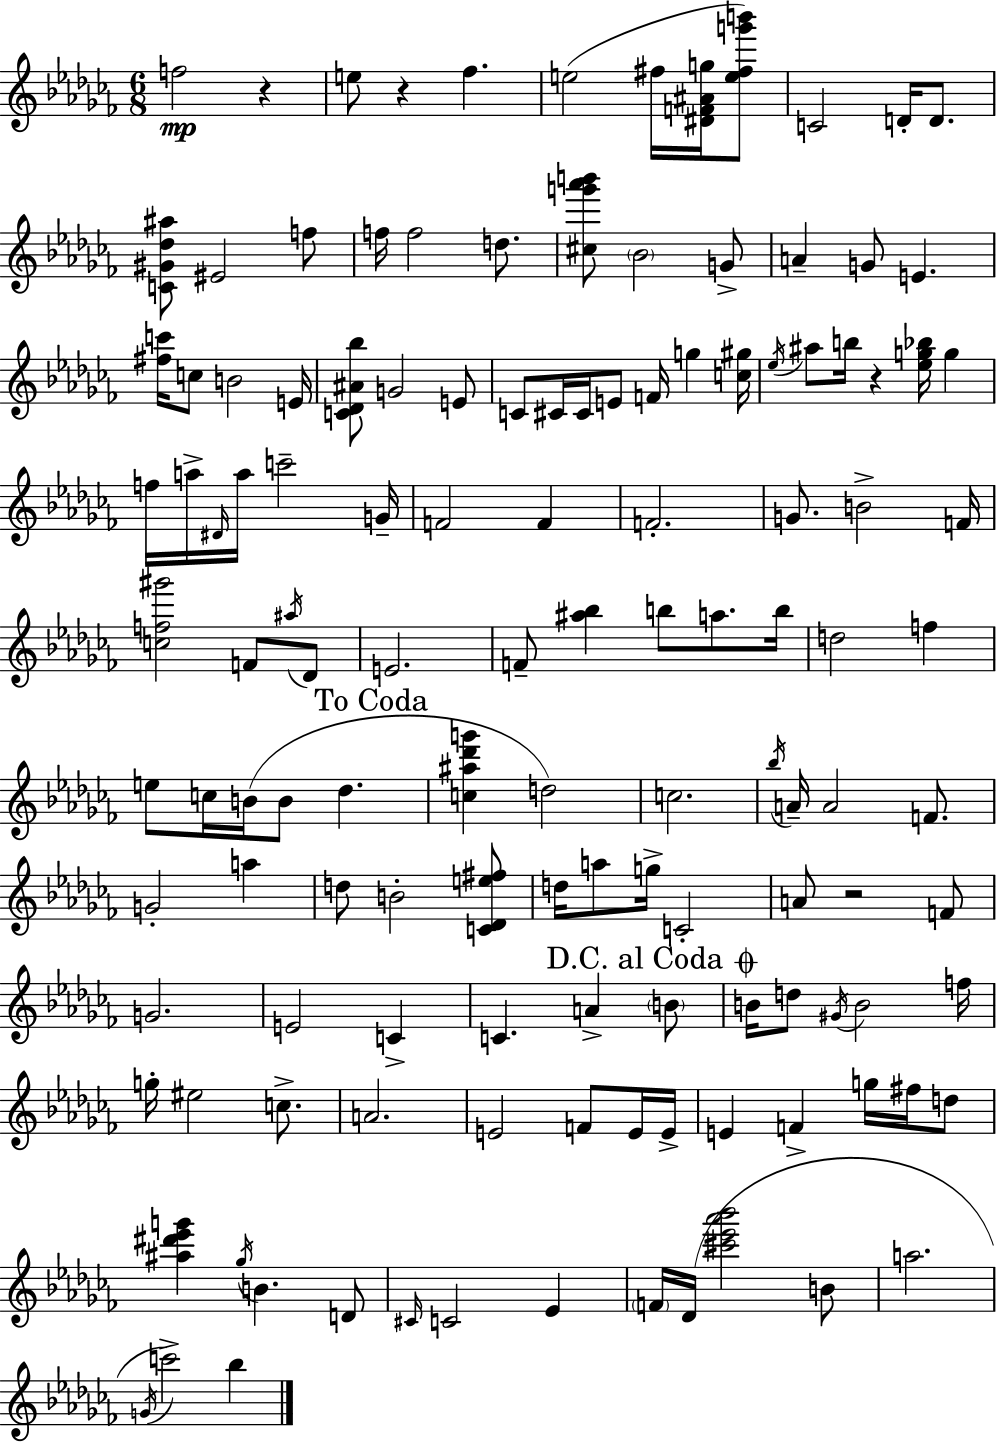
{
  \clef treble
  \numericTimeSignature
  \time 6/8
  \key aes \minor
  f''2\mp r4 | e''8 r4 fes''4. | e''2( fis''16 <dis' f' ais' g''>16 <e'' fis'' g''' b'''>8) | c'2 d'16-. d'8. | \break <c' gis' des'' ais''>8 eis'2 f''8 | f''16 f''2 d''8. | <cis'' g''' aes''' b'''>8 \parenthesize bes'2 g'8-> | a'4-- g'8 e'4. | \break <fis'' c'''>16 c''8 b'2 e'16 | <c' des' ais' bes''>8 g'2 e'8 | c'8 cis'16 cis'16 e'8 f'16 g''4 <c'' gis''>16 | \acciaccatura { ees''16 } ais''8 b''16 r4 <ees'' g'' bes''>16 g''4 | \break f''16 a''16-> \grace { dis'16 } a''16 c'''2-- g'16-- | f'2 f'4 | f'2.-. | g'8. b'2-> f'16 | \break <c'' f'' gis'''>2 f'8 \acciaccatura { ais''16 } des'8 | e'2. | f'8-- <ais'' bes''>4 b''8 a''8. b''16 | d''2 f''4 | \break e''8 c''16 b'16( b'8 des''4. | \once \override Score.RehearsalMark.break-visibility = #begin-of-line-invisible \once \override Score.RehearsalMark.self-alignment-X = #RIGHT \mark "To Coda" <c'' ais'' des''' g'''>4 d''2) | c''2. | \acciaccatura { bes''16 } a'16-- a'2 f'8. | \break g'2-. a''4 | d''8 b'2-. <c' des' e'' fis''>8 | d''16 a''8 g''16-> c'2-. | a'8 r2 f'8 | \break g'2. | e'2 c'4-> | c'4. a'4-> \parenthesize b'8 | \once \override Score.RehearsalMark.break-visibility = #begin-of-line-invisible \once \override Score.RehearsalMark.self-alignment-X = #RIGHT \mark "D.C. al Coda" <>^\markup { \musicglyph "scripts.coda" } b'16 d''8 \acciaccatura { gis'16 } b'2 f''16 | \break g''16-. eis''2 c''8.-> | a'2. | e'2 f'8 e'16 e'16-> | e'4 f'4-> g''16 fis''16 d''8 | \break <ais'' dis''' ees''' g'''>4 \acciaccatura { ges''16 } b'4. d'8 | \grace { cis'16 } c'2 ees'4 | \parenthesize f'16 des'16( <cis''' ees''' aes''' bes'''>2 b'8 | a''2. | \break \acciaccatura { g'16 } c'''2->) bes''4 | \bar "|."
}